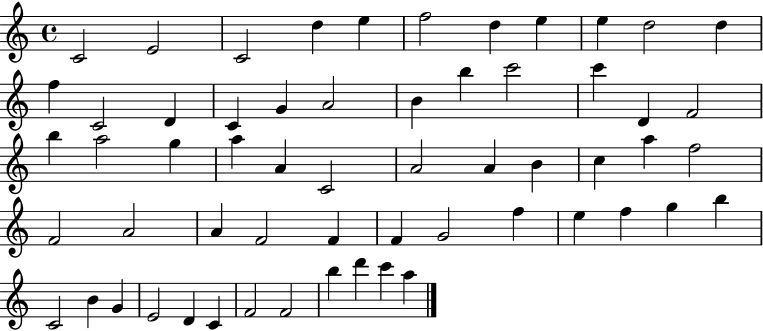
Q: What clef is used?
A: treble